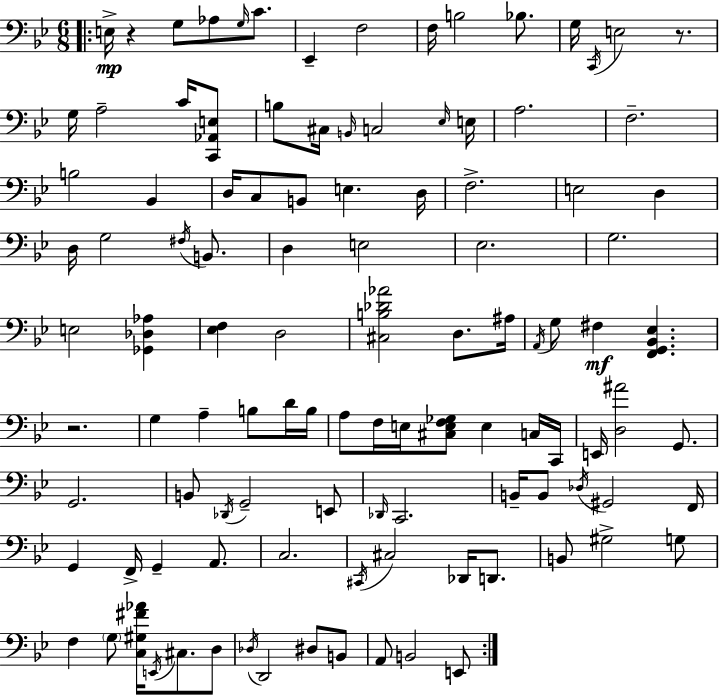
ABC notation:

X:1
T:
M:6/8
L:1/8
K:Bb clef=bass
|: !mp!!accent!=E,/2 z2 G, _A, {G,/2} C3/2 | !tenuto!E,,2 F,4 | F,/2 =B,4 _B,3/2 | G,/2 {/C,,/2} =E,4 z3/2 |
G,/2 !tenuto!A,4 C/2 [C,,_A,,=E,] | =B, ^C,/2 {=B,,/2} =C,4 {E,/2} =E,/2 | A,6 | !tenuto!F,6 |
=B,4 _B,,2 | D,/2 C, =B,, =E,3 D,/2 | !accent!F,6 | =E,4 D,2 |
D,/2 G,4 {/^F,/2} =B,,3/2 | D,2 =E,4 | E,6 | G,6 |
=E,4 [_G,,_D,_A,]2 | [E,F,]2 D,4 | [^C,=B,_D_A]4 =D,3/2 ^A,/2 | {/A,,/2} G, !mf!^F,2 [=F,,G,,B,,E,]3 |
z6 | G,2 !tenuto!A,2 =B, D/2 =B,/2 | A, F,/2 =E,/2 [^C,=E,F,_G,] =E,2 =C,/2 =C,,/2 | =E,,/2 [D,^A]4 G,,3/2 |
G,,6 | =B,, {/_D,,/2} !tenuto!G,,4 =E,, | {_D,,/2} C,,6 | !tenuto!=B,,/2 =B,, {/_D,/2} ^G,,4 F,,/2 |
G,,2 !accent!F,,/2 !tenuto!G,,2 A,,3/2 | C,6 | {/^C,,/2} ^C,4 _D,,/2 =D,,3/2 | =B,, !accent!^G,4 =G, |
F,2 G, [C,^G,^F_A]/2 {/=E,,/2} ^C,3/2 D, | {/_D,/2} =D,,4 ^D, =B,, | A,, =B,,4 =E,, :|